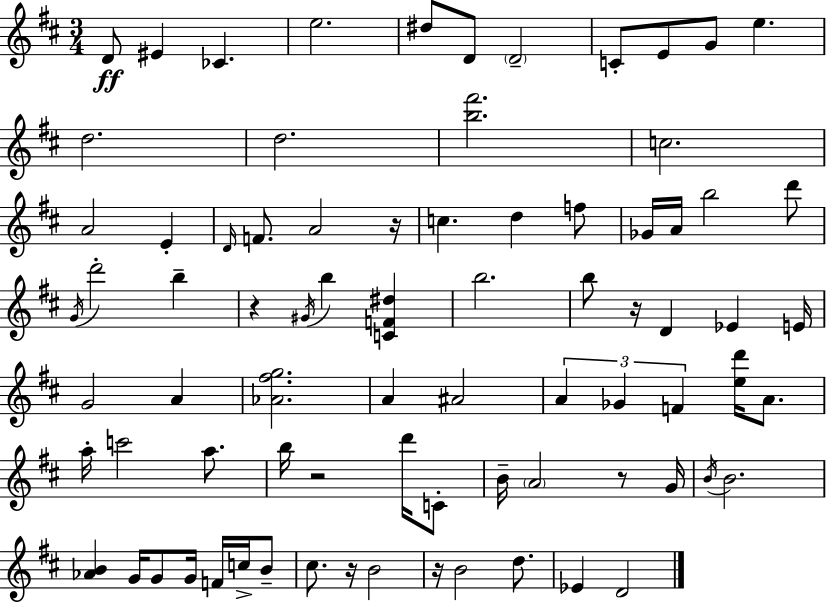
D4/e E#4/q Cb4/q. E5/h. D#5/e D4/e D4/h C4/e E4/e G4/e E5/q. D5/h. D5/h. [B5,F#6]/h. C5/h. A4/h E4/q {D4/s} F4/e. A4/h R/s C5/q. D5/q F5/e Gb4/s A4/s B5/h D6/e {G4/s} D6/h B5/q R/q {G#4/s} B5/q [C4,F4,D#5]/q B5/h. B5/e R/s D4/q Eb4/q E4/s G4/h A4/q [Ab4,F#5,G5]/h. A4/q A#4/h 3(A4/q Gb4/q F4/q) [E5,D6]/s A4/e. A5/s C6/h A5/e. B5/s R/h D6/s C4/e B4/s A4/h R/e G4/s {B4/s} B4/h. [Ab4,B4]/q G4/s G4/e G4/s F4/s C5/s B4/e C#5/e. R/s B4/h R/s B4/h D5/e. Eb4/q D4/h